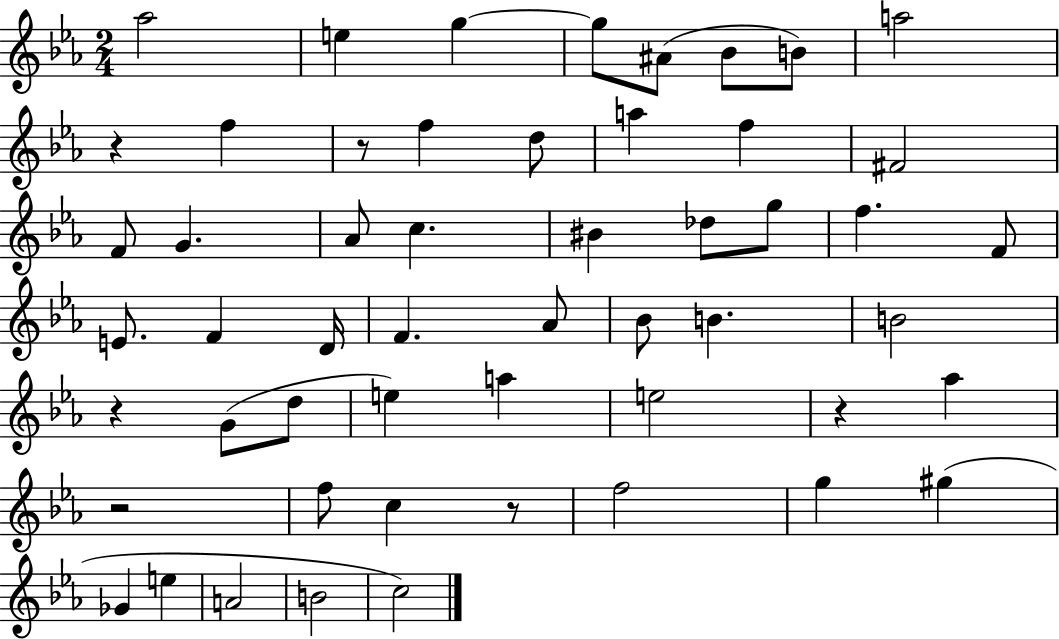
{
  \clef treble
  \numericTimeSignature
  \time 2/4
  \key ees \major
  aes''2 | e''4 g''4~ | g''8 ais'8( bes'8 b'8) | a''2 | \break r4 f''4 | r8 f''4 d''8 | a''4 f''4 | fis'2 | \break f'8 g'4. | aes'8 c''4. | bis'4 des''8 g''8 | f''4. f'8 | \break e'8. f'4 d'16 | f'4. aes'8 | bes'8 b'4. | b'2 | \break r4 g'8( d''8 | e''4) a''4 | e''2 | r4 aes''4 | \break r2 | f''8 c''4 r8 | f''2 | g''4 gis''4( | \break ges'4 e''4 | a'2 | b'2 | c''2) | \break \bar "|."
}